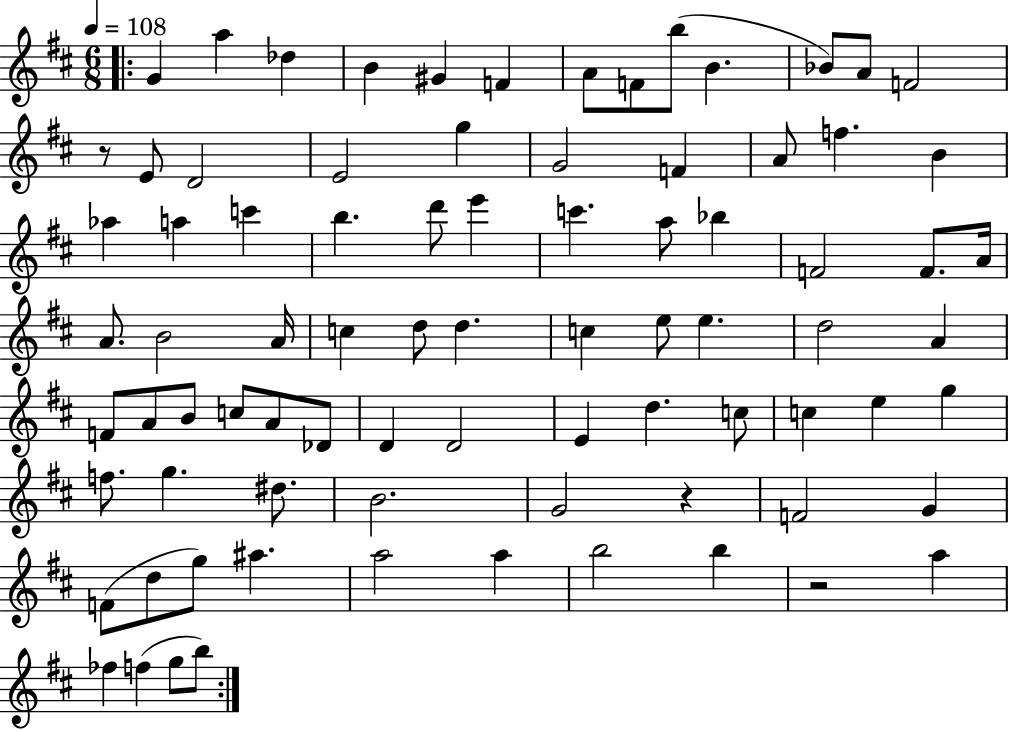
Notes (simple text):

G4/q A5/q Db5/q B4/q G#4/q F4/q A4/e F4/e B5/e B4/q. Bb4/e A4/e F4/h R/e E4/e D4/h E4/h G5/q G4/h F4/q A4/e F5/q. B4/q Ab5/q A5/q C6/q B5/q. D6/e E6/q C6/q. A5/e Bb5/q F4/h F4/e. A4/s A4/e. B4/h A4/s C5/q D5/e D5/q. C5/q E5/e E5/q. D5/h A4/q F4/e A4/e B4/e C5/e A4/e Db4/e D4/q D4/h E4/q D5/q. C5/e C5/q E5/q G5/q F5/e. G5/q. D#5/e. B4/h. G4/h R/q F4/h G4/q F4/e D5/e G5/e A#5/q. A5/h A5/q B5/h B5/q R/h A5/q Fb5/q F5/q G5/e B5/e